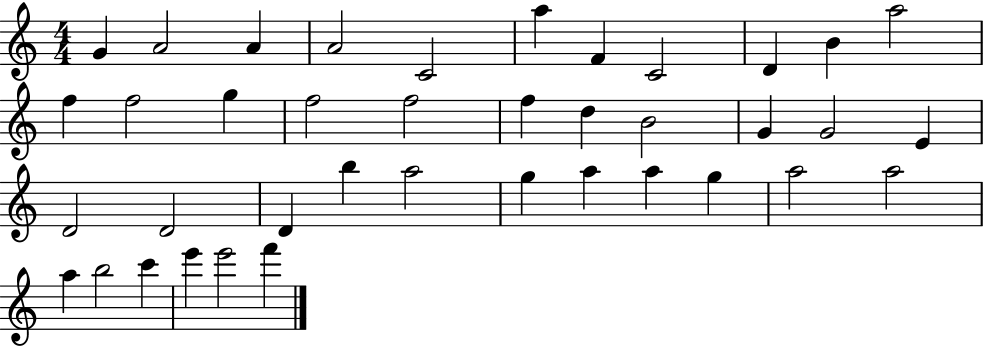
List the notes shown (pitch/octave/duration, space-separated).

G4/q A4/h A4/q A4/h C4/h A5/q F4/q C4/h D4/q B4/q A5/h F5/q F5/h G5/q F5/h F5/h F5/q D5/q B4/h G4/q G4/h E4/q D4/h D4/h D4/q B5/q A5/h G5/q A5/q A5/q G5/q A5/h A5/h A5/q B5/h C6/q E6/q E6/h F6/q